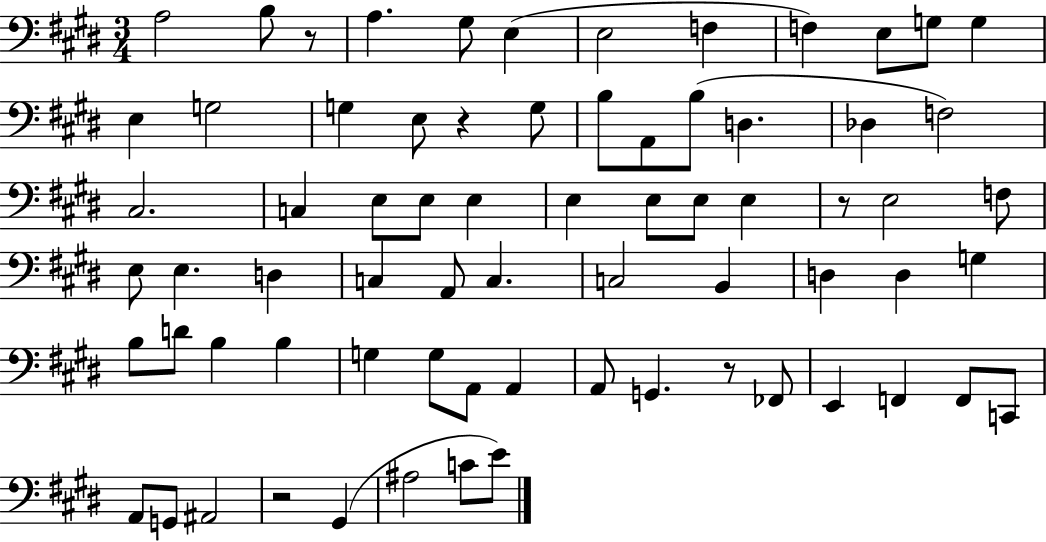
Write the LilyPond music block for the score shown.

{
  \clef bass
  \numericTimeSignature
  \time 3/4
  \key e \major
  a2 b8 r8 | a4. gis8 e4( | e2 f4 | f4) e8 g8 g4 | \break e4 g2 | g4 e8 r4 g8 | b8 a,8 b8( d4. | des4 f2) | \break cis2. | c4 e8 e8 e4 | e4 e8 e8 e4 | r8 e2 f8 | \break e8 e4. d4 | c4 a,8 c4. | c2 b,4 | d4 d4 g4 | \break b8 d'8 b4 b4 | g4 g8 a,8 a,4 | a,8 g,4. r8 fes,8 | e,4 f,4 f,8 c,8 | \break a,8 g,8 ais,2 | r2 gis,4( | ais2 c'8 e'8) | \bar "|."
}